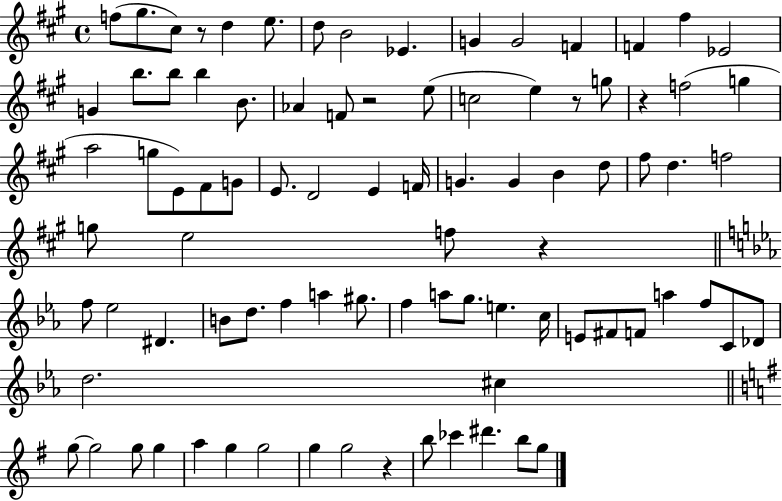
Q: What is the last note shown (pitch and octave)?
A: G5